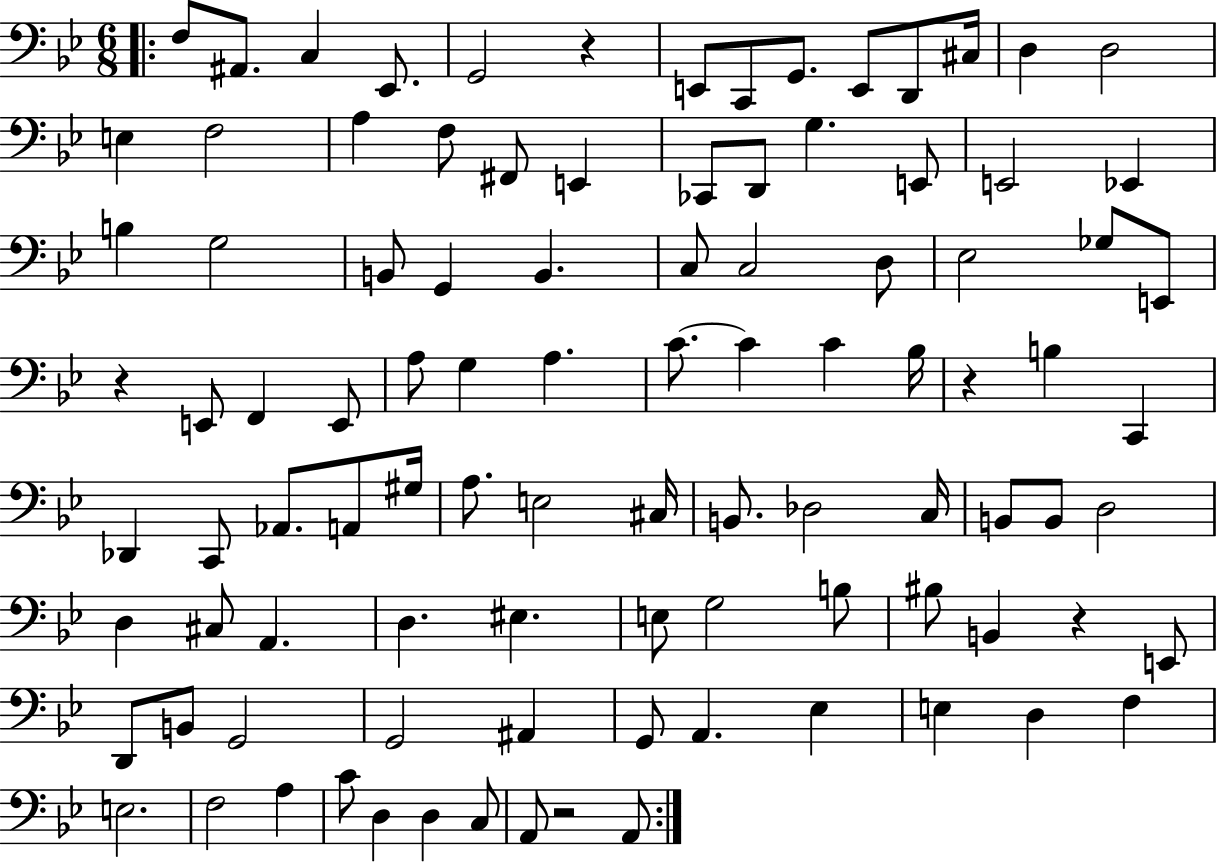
X:1
T:
M:6/8
L:1/8
K:Bb clef=bass
|: F, ^A,,3/2 C,2 E,,3/2 | G,,4 z2 | =E,, C,, G,,3/2 =E,, D,, ^C,/2 | D,2 D,4 |
=E,2 F,4 | A,2 F, ^F,, =E,,2 | _C,, D,, G,3 =E,, | =E,,4 _E,,2 |
=B,2 G,4 | =B,, G,,2 =B,,3 | C, C,4 D, | E,4 _G, =E,, |
z2 =E,, F,,2 =E,, | A, G,2 A,3 | C3/2- C2 C2 B,/2 | z2 =B,2 C,,2 |
_D,,2 C,, _A,,3/2 =A,, ^G,/2 | A,3/2 =E,4 ^C,/2 | =B,,3/2 _D,4 C,/2 | =B,, =B,, D,4 |
D,2 ^C, A,,3 | D,3 ^E,3 | =E, G,4 =B, | ^B, =B,,2 z2 =E,, |
D,, =B,, G,,4 | G,,4 ^A,,2 | G,, A,,3 E,2 | =E,2 D,2 F,2 |
=E,6 | F,4 A,2 | C D,2 D,2 C, | A,, z4 A,, :|